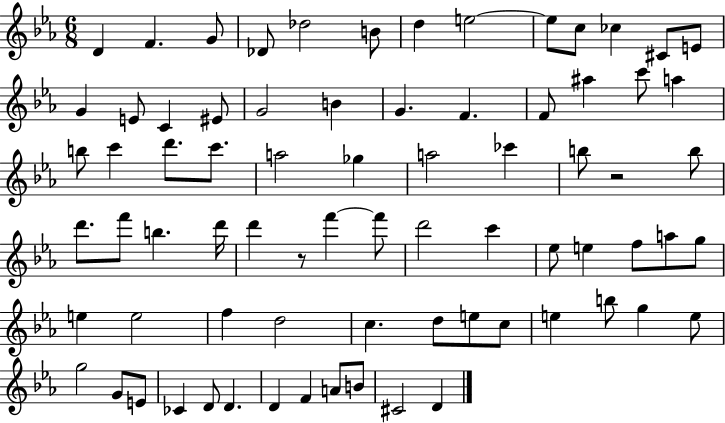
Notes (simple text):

D4/q F4/q. G4/e Db4/e Db5/h B4/e D5/q E5/h E5/e C5/e Cb5/q C#4/e E4/e G4/q E4/e C4/q E#4/e G4/h B4/q G4/q. F4/q. F4/e A#5/q C6/e A5/q B5/e C6/q D6/e. C6/e. A5/h Gb5/q A5/h Cb6/q B5/e R/h B5/e D6/e. F6/e B5/q. D6/s D6/q R/e F6/q F6/e D6/h C6/q Eb5/e E5/q F5/e A5/e G5/e E5/q E5/h F5/q D5/h C5/q. D5/e E5/e C5/e E5/q B5/e G5/q E5/e G5/h G4/e E4/e Cb4/q D4/e D4/q. D4/q F4/q A4/e B4/e C#4/h D4/q